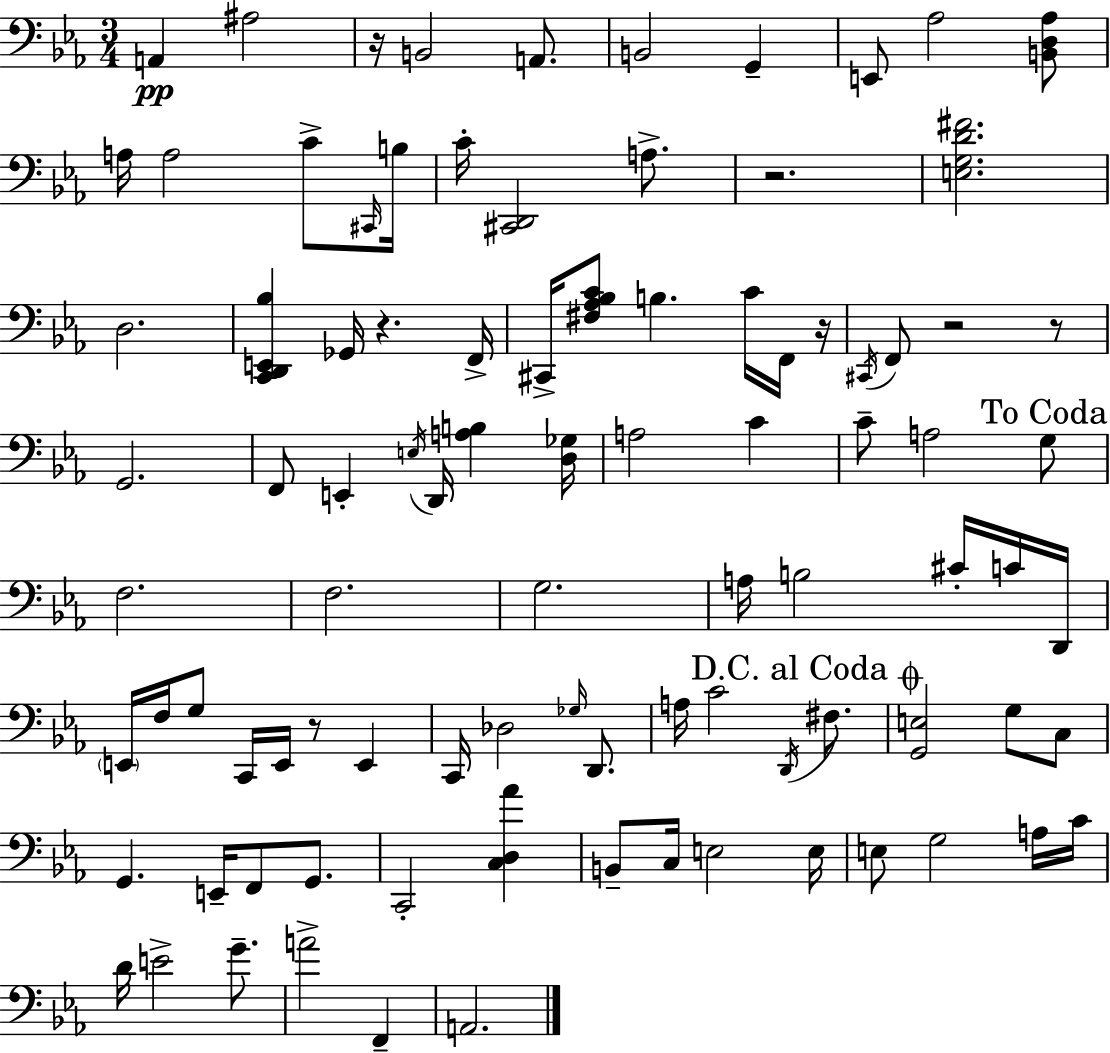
{
  \clef bass
  \numericTimeSignature
  \time 3/4
  \key c \minor
  a,4\pp ais2 | r16 b,2 a,8. | b,2 g,4-- | e,8 aes2 <b, d aes>8 | \break a16 a2 c'8-> \grace { cis,16 } b16 | c'16-. <cis, d,>2 a8.-> | r2. | <e g d' fis'>2. | \break d2. | <c, d, e, bes>4 ges,16 r4. f,16-> | cis,16-> <fis aes bes c'>8 b4. c'16 f,16 r16 | \acciaccatura { cis,16 } f,8 r2 r8 | \break g,2. | f,8 e,4-. \acciaccatura { e16 } d,16 <a b>4 <d ges>16 | a2 c'4 | c'8-- a2 g8 | \break \once \override Score.RehearsalMark.break-visibility = #begin-of-line-invisible \once \override Score.RehearsalMark.self-alignment-X = #RIGHT \mark "To Coda" f2. | f2. | g2. | a16 b2 cis'16-. c'16 d,16 | \break \parenthesize e,16 f16 g8 c,16 e,16 r8 e,4 | c,16 des2 \grace { ges16 } d,8. | a16 c'2 \acciaccatura { d,16 } fis8. | \once \override Score.RehearsalMark.break-visibility = #begin-of-line-invisible \once \override Score.RehearsalMark.self-alignment-X = #RIGHT \mark "D.C. al Coda" <>^\markup { \musicglyph "scripts.coda" } <g, e>2 g8 c8 | \break g,4. e,16-- f,8 g,8. | c,2-. <c d aes'>4 | b,8-- c16 e2 e16 | e8 g2 a16 c'16 | \break d'16 e'2-> g'8.-- | a'2-> f,4-- | a,2. | \bar "|."
}